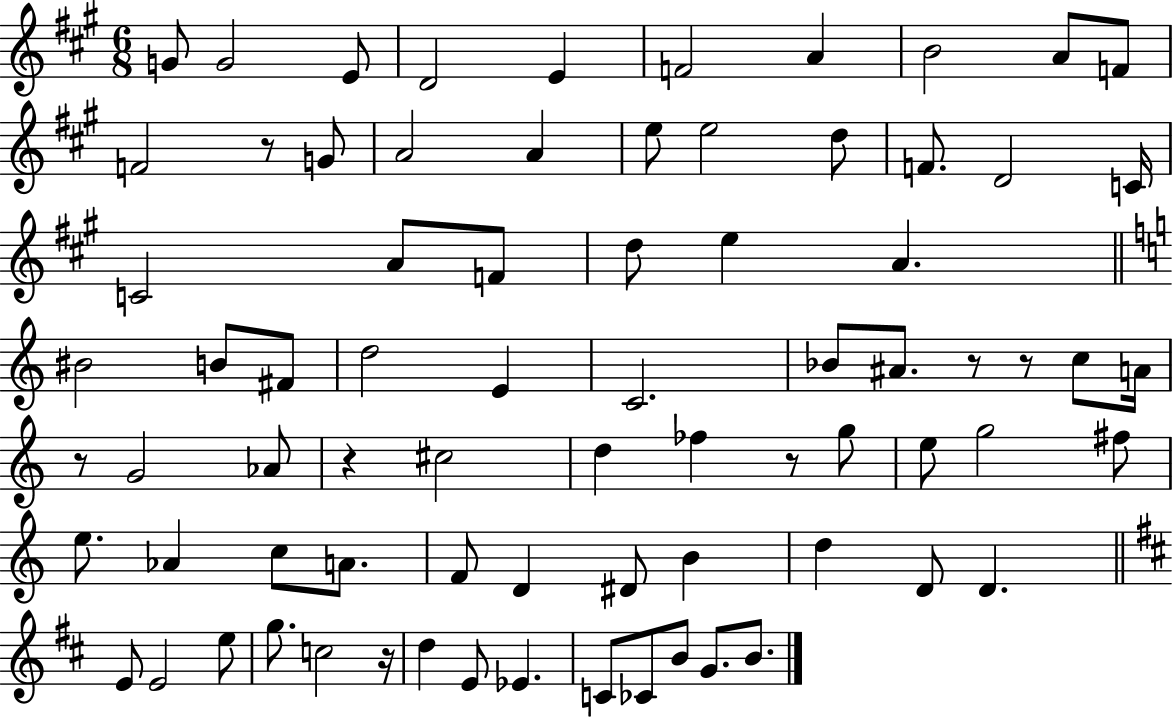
X:1
T:
M:6/8
L:1/8
K:A
=G =G4 E | D4 E2 | =F4 A2 | B4 A =F |
=F4 z =G | A4 A2 | e e4 d | =F3/2 D4 =C/2 |
=C4 A =F | d e2 A3 ||
K:C
^B4 =B ^F | d4 E2 | C6 | _B ^A3/2 z z c =A/2 |
z G4 _A | z2 ^c4 | d2 _f2 z g | e g4 ^f |
e3/2 _A2 c =A3/2 | F D2 ^D B2 | d2 D D3 ||
K:D
E E4 e | g3/2 =c4 z/2 | d2 E _E3 | =C _C B G3/2 B3/2 |]